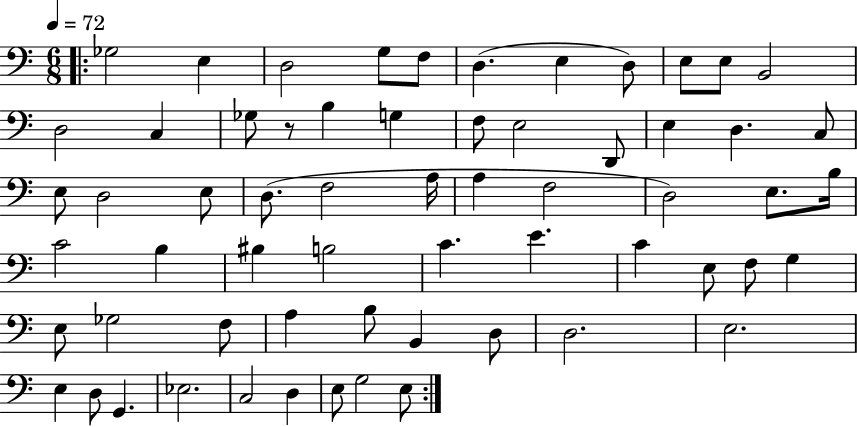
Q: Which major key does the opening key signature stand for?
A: C major